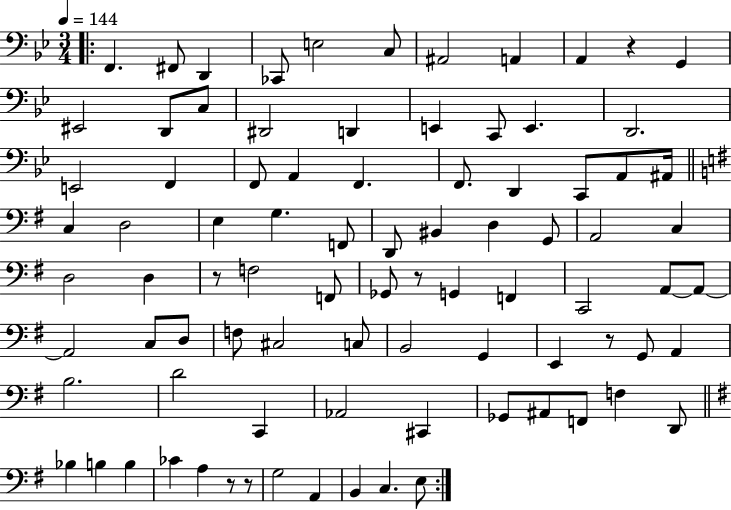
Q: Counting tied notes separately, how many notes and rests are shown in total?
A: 87